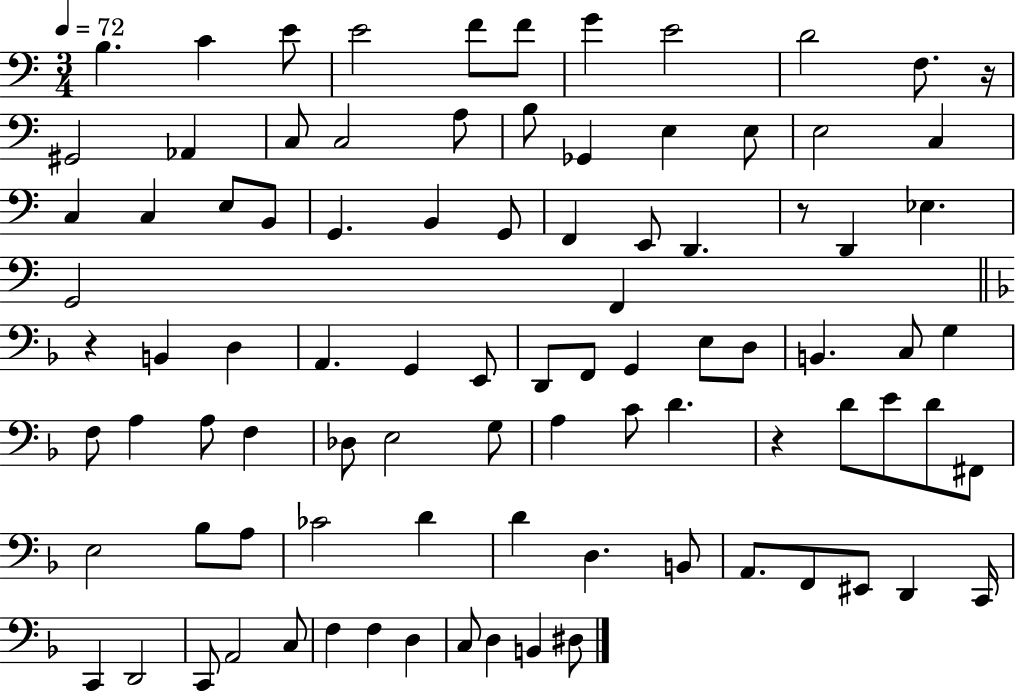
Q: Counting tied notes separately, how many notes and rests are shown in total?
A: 91